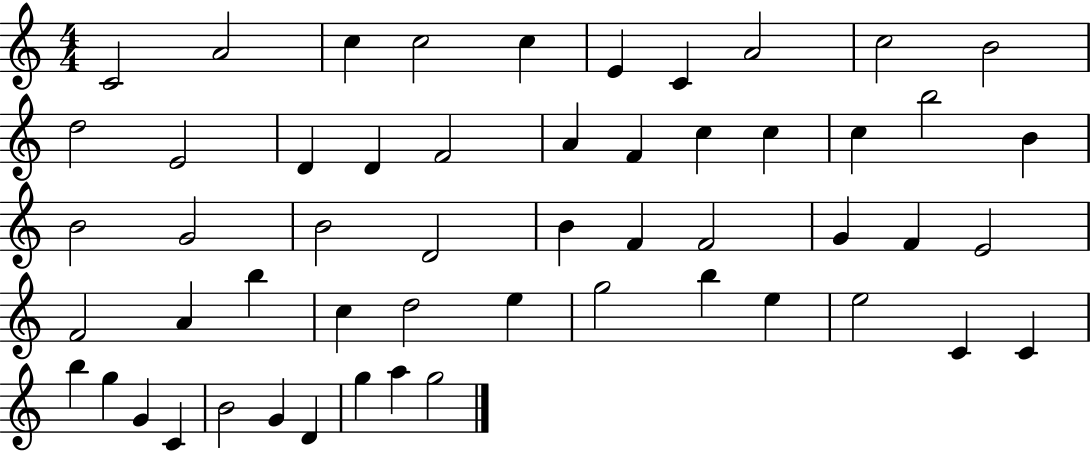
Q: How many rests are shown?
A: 0